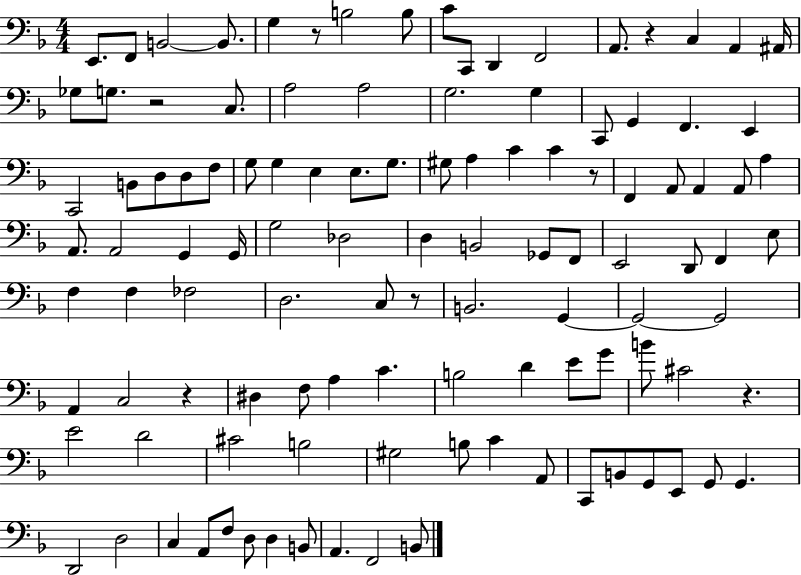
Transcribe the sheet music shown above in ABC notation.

X:1
T:
M:4/4
L:1/8
K:F clef=bass
E,,3/2 F,, =B,,4- =B,,3/2 | G,2 z =B,4 =B, | C C,, D,,2 F,,4 | A,,3/2 z2 C,2 A,,2 ^A,,/2 |
_G, =G,3/2 z4 C,3/2 | A,4 A,4 | G,6 G,2 | C,, G,,2 F,,3 E,,2 |
C,,4 =B,, D, D, F, | G, G,2 E,2 E,3/2 G,3/2 | ^G, A,2 C2 C2 z | F,,2 A,, A,,2 A,, A,2 |
A,,3/2 A,,4 G,,2 G,,/2 | G,4 _D,4 | D,2 =B,,4 _G,, F,, | E,,4 D,, F,,2 E, |
F,2 F,2 _F,4 | D,6 C, z | =B,,6 G,,2- | G,,4- G,,4 |
A,,2 C,4 z2 | ^D,2 F, A,2 C3 | =B,4 D2 E G | =B ^C4 z3 |
E4 D4 | ^C4 =B,4 | ^G,4 =B, C2 A,, | C,, =B,, G,, E,, G,, G,,3 |
D,,4 D,4 | C,2 A,, F, D, D,2 =B,, | A,,3 F,,4 =B,, |]